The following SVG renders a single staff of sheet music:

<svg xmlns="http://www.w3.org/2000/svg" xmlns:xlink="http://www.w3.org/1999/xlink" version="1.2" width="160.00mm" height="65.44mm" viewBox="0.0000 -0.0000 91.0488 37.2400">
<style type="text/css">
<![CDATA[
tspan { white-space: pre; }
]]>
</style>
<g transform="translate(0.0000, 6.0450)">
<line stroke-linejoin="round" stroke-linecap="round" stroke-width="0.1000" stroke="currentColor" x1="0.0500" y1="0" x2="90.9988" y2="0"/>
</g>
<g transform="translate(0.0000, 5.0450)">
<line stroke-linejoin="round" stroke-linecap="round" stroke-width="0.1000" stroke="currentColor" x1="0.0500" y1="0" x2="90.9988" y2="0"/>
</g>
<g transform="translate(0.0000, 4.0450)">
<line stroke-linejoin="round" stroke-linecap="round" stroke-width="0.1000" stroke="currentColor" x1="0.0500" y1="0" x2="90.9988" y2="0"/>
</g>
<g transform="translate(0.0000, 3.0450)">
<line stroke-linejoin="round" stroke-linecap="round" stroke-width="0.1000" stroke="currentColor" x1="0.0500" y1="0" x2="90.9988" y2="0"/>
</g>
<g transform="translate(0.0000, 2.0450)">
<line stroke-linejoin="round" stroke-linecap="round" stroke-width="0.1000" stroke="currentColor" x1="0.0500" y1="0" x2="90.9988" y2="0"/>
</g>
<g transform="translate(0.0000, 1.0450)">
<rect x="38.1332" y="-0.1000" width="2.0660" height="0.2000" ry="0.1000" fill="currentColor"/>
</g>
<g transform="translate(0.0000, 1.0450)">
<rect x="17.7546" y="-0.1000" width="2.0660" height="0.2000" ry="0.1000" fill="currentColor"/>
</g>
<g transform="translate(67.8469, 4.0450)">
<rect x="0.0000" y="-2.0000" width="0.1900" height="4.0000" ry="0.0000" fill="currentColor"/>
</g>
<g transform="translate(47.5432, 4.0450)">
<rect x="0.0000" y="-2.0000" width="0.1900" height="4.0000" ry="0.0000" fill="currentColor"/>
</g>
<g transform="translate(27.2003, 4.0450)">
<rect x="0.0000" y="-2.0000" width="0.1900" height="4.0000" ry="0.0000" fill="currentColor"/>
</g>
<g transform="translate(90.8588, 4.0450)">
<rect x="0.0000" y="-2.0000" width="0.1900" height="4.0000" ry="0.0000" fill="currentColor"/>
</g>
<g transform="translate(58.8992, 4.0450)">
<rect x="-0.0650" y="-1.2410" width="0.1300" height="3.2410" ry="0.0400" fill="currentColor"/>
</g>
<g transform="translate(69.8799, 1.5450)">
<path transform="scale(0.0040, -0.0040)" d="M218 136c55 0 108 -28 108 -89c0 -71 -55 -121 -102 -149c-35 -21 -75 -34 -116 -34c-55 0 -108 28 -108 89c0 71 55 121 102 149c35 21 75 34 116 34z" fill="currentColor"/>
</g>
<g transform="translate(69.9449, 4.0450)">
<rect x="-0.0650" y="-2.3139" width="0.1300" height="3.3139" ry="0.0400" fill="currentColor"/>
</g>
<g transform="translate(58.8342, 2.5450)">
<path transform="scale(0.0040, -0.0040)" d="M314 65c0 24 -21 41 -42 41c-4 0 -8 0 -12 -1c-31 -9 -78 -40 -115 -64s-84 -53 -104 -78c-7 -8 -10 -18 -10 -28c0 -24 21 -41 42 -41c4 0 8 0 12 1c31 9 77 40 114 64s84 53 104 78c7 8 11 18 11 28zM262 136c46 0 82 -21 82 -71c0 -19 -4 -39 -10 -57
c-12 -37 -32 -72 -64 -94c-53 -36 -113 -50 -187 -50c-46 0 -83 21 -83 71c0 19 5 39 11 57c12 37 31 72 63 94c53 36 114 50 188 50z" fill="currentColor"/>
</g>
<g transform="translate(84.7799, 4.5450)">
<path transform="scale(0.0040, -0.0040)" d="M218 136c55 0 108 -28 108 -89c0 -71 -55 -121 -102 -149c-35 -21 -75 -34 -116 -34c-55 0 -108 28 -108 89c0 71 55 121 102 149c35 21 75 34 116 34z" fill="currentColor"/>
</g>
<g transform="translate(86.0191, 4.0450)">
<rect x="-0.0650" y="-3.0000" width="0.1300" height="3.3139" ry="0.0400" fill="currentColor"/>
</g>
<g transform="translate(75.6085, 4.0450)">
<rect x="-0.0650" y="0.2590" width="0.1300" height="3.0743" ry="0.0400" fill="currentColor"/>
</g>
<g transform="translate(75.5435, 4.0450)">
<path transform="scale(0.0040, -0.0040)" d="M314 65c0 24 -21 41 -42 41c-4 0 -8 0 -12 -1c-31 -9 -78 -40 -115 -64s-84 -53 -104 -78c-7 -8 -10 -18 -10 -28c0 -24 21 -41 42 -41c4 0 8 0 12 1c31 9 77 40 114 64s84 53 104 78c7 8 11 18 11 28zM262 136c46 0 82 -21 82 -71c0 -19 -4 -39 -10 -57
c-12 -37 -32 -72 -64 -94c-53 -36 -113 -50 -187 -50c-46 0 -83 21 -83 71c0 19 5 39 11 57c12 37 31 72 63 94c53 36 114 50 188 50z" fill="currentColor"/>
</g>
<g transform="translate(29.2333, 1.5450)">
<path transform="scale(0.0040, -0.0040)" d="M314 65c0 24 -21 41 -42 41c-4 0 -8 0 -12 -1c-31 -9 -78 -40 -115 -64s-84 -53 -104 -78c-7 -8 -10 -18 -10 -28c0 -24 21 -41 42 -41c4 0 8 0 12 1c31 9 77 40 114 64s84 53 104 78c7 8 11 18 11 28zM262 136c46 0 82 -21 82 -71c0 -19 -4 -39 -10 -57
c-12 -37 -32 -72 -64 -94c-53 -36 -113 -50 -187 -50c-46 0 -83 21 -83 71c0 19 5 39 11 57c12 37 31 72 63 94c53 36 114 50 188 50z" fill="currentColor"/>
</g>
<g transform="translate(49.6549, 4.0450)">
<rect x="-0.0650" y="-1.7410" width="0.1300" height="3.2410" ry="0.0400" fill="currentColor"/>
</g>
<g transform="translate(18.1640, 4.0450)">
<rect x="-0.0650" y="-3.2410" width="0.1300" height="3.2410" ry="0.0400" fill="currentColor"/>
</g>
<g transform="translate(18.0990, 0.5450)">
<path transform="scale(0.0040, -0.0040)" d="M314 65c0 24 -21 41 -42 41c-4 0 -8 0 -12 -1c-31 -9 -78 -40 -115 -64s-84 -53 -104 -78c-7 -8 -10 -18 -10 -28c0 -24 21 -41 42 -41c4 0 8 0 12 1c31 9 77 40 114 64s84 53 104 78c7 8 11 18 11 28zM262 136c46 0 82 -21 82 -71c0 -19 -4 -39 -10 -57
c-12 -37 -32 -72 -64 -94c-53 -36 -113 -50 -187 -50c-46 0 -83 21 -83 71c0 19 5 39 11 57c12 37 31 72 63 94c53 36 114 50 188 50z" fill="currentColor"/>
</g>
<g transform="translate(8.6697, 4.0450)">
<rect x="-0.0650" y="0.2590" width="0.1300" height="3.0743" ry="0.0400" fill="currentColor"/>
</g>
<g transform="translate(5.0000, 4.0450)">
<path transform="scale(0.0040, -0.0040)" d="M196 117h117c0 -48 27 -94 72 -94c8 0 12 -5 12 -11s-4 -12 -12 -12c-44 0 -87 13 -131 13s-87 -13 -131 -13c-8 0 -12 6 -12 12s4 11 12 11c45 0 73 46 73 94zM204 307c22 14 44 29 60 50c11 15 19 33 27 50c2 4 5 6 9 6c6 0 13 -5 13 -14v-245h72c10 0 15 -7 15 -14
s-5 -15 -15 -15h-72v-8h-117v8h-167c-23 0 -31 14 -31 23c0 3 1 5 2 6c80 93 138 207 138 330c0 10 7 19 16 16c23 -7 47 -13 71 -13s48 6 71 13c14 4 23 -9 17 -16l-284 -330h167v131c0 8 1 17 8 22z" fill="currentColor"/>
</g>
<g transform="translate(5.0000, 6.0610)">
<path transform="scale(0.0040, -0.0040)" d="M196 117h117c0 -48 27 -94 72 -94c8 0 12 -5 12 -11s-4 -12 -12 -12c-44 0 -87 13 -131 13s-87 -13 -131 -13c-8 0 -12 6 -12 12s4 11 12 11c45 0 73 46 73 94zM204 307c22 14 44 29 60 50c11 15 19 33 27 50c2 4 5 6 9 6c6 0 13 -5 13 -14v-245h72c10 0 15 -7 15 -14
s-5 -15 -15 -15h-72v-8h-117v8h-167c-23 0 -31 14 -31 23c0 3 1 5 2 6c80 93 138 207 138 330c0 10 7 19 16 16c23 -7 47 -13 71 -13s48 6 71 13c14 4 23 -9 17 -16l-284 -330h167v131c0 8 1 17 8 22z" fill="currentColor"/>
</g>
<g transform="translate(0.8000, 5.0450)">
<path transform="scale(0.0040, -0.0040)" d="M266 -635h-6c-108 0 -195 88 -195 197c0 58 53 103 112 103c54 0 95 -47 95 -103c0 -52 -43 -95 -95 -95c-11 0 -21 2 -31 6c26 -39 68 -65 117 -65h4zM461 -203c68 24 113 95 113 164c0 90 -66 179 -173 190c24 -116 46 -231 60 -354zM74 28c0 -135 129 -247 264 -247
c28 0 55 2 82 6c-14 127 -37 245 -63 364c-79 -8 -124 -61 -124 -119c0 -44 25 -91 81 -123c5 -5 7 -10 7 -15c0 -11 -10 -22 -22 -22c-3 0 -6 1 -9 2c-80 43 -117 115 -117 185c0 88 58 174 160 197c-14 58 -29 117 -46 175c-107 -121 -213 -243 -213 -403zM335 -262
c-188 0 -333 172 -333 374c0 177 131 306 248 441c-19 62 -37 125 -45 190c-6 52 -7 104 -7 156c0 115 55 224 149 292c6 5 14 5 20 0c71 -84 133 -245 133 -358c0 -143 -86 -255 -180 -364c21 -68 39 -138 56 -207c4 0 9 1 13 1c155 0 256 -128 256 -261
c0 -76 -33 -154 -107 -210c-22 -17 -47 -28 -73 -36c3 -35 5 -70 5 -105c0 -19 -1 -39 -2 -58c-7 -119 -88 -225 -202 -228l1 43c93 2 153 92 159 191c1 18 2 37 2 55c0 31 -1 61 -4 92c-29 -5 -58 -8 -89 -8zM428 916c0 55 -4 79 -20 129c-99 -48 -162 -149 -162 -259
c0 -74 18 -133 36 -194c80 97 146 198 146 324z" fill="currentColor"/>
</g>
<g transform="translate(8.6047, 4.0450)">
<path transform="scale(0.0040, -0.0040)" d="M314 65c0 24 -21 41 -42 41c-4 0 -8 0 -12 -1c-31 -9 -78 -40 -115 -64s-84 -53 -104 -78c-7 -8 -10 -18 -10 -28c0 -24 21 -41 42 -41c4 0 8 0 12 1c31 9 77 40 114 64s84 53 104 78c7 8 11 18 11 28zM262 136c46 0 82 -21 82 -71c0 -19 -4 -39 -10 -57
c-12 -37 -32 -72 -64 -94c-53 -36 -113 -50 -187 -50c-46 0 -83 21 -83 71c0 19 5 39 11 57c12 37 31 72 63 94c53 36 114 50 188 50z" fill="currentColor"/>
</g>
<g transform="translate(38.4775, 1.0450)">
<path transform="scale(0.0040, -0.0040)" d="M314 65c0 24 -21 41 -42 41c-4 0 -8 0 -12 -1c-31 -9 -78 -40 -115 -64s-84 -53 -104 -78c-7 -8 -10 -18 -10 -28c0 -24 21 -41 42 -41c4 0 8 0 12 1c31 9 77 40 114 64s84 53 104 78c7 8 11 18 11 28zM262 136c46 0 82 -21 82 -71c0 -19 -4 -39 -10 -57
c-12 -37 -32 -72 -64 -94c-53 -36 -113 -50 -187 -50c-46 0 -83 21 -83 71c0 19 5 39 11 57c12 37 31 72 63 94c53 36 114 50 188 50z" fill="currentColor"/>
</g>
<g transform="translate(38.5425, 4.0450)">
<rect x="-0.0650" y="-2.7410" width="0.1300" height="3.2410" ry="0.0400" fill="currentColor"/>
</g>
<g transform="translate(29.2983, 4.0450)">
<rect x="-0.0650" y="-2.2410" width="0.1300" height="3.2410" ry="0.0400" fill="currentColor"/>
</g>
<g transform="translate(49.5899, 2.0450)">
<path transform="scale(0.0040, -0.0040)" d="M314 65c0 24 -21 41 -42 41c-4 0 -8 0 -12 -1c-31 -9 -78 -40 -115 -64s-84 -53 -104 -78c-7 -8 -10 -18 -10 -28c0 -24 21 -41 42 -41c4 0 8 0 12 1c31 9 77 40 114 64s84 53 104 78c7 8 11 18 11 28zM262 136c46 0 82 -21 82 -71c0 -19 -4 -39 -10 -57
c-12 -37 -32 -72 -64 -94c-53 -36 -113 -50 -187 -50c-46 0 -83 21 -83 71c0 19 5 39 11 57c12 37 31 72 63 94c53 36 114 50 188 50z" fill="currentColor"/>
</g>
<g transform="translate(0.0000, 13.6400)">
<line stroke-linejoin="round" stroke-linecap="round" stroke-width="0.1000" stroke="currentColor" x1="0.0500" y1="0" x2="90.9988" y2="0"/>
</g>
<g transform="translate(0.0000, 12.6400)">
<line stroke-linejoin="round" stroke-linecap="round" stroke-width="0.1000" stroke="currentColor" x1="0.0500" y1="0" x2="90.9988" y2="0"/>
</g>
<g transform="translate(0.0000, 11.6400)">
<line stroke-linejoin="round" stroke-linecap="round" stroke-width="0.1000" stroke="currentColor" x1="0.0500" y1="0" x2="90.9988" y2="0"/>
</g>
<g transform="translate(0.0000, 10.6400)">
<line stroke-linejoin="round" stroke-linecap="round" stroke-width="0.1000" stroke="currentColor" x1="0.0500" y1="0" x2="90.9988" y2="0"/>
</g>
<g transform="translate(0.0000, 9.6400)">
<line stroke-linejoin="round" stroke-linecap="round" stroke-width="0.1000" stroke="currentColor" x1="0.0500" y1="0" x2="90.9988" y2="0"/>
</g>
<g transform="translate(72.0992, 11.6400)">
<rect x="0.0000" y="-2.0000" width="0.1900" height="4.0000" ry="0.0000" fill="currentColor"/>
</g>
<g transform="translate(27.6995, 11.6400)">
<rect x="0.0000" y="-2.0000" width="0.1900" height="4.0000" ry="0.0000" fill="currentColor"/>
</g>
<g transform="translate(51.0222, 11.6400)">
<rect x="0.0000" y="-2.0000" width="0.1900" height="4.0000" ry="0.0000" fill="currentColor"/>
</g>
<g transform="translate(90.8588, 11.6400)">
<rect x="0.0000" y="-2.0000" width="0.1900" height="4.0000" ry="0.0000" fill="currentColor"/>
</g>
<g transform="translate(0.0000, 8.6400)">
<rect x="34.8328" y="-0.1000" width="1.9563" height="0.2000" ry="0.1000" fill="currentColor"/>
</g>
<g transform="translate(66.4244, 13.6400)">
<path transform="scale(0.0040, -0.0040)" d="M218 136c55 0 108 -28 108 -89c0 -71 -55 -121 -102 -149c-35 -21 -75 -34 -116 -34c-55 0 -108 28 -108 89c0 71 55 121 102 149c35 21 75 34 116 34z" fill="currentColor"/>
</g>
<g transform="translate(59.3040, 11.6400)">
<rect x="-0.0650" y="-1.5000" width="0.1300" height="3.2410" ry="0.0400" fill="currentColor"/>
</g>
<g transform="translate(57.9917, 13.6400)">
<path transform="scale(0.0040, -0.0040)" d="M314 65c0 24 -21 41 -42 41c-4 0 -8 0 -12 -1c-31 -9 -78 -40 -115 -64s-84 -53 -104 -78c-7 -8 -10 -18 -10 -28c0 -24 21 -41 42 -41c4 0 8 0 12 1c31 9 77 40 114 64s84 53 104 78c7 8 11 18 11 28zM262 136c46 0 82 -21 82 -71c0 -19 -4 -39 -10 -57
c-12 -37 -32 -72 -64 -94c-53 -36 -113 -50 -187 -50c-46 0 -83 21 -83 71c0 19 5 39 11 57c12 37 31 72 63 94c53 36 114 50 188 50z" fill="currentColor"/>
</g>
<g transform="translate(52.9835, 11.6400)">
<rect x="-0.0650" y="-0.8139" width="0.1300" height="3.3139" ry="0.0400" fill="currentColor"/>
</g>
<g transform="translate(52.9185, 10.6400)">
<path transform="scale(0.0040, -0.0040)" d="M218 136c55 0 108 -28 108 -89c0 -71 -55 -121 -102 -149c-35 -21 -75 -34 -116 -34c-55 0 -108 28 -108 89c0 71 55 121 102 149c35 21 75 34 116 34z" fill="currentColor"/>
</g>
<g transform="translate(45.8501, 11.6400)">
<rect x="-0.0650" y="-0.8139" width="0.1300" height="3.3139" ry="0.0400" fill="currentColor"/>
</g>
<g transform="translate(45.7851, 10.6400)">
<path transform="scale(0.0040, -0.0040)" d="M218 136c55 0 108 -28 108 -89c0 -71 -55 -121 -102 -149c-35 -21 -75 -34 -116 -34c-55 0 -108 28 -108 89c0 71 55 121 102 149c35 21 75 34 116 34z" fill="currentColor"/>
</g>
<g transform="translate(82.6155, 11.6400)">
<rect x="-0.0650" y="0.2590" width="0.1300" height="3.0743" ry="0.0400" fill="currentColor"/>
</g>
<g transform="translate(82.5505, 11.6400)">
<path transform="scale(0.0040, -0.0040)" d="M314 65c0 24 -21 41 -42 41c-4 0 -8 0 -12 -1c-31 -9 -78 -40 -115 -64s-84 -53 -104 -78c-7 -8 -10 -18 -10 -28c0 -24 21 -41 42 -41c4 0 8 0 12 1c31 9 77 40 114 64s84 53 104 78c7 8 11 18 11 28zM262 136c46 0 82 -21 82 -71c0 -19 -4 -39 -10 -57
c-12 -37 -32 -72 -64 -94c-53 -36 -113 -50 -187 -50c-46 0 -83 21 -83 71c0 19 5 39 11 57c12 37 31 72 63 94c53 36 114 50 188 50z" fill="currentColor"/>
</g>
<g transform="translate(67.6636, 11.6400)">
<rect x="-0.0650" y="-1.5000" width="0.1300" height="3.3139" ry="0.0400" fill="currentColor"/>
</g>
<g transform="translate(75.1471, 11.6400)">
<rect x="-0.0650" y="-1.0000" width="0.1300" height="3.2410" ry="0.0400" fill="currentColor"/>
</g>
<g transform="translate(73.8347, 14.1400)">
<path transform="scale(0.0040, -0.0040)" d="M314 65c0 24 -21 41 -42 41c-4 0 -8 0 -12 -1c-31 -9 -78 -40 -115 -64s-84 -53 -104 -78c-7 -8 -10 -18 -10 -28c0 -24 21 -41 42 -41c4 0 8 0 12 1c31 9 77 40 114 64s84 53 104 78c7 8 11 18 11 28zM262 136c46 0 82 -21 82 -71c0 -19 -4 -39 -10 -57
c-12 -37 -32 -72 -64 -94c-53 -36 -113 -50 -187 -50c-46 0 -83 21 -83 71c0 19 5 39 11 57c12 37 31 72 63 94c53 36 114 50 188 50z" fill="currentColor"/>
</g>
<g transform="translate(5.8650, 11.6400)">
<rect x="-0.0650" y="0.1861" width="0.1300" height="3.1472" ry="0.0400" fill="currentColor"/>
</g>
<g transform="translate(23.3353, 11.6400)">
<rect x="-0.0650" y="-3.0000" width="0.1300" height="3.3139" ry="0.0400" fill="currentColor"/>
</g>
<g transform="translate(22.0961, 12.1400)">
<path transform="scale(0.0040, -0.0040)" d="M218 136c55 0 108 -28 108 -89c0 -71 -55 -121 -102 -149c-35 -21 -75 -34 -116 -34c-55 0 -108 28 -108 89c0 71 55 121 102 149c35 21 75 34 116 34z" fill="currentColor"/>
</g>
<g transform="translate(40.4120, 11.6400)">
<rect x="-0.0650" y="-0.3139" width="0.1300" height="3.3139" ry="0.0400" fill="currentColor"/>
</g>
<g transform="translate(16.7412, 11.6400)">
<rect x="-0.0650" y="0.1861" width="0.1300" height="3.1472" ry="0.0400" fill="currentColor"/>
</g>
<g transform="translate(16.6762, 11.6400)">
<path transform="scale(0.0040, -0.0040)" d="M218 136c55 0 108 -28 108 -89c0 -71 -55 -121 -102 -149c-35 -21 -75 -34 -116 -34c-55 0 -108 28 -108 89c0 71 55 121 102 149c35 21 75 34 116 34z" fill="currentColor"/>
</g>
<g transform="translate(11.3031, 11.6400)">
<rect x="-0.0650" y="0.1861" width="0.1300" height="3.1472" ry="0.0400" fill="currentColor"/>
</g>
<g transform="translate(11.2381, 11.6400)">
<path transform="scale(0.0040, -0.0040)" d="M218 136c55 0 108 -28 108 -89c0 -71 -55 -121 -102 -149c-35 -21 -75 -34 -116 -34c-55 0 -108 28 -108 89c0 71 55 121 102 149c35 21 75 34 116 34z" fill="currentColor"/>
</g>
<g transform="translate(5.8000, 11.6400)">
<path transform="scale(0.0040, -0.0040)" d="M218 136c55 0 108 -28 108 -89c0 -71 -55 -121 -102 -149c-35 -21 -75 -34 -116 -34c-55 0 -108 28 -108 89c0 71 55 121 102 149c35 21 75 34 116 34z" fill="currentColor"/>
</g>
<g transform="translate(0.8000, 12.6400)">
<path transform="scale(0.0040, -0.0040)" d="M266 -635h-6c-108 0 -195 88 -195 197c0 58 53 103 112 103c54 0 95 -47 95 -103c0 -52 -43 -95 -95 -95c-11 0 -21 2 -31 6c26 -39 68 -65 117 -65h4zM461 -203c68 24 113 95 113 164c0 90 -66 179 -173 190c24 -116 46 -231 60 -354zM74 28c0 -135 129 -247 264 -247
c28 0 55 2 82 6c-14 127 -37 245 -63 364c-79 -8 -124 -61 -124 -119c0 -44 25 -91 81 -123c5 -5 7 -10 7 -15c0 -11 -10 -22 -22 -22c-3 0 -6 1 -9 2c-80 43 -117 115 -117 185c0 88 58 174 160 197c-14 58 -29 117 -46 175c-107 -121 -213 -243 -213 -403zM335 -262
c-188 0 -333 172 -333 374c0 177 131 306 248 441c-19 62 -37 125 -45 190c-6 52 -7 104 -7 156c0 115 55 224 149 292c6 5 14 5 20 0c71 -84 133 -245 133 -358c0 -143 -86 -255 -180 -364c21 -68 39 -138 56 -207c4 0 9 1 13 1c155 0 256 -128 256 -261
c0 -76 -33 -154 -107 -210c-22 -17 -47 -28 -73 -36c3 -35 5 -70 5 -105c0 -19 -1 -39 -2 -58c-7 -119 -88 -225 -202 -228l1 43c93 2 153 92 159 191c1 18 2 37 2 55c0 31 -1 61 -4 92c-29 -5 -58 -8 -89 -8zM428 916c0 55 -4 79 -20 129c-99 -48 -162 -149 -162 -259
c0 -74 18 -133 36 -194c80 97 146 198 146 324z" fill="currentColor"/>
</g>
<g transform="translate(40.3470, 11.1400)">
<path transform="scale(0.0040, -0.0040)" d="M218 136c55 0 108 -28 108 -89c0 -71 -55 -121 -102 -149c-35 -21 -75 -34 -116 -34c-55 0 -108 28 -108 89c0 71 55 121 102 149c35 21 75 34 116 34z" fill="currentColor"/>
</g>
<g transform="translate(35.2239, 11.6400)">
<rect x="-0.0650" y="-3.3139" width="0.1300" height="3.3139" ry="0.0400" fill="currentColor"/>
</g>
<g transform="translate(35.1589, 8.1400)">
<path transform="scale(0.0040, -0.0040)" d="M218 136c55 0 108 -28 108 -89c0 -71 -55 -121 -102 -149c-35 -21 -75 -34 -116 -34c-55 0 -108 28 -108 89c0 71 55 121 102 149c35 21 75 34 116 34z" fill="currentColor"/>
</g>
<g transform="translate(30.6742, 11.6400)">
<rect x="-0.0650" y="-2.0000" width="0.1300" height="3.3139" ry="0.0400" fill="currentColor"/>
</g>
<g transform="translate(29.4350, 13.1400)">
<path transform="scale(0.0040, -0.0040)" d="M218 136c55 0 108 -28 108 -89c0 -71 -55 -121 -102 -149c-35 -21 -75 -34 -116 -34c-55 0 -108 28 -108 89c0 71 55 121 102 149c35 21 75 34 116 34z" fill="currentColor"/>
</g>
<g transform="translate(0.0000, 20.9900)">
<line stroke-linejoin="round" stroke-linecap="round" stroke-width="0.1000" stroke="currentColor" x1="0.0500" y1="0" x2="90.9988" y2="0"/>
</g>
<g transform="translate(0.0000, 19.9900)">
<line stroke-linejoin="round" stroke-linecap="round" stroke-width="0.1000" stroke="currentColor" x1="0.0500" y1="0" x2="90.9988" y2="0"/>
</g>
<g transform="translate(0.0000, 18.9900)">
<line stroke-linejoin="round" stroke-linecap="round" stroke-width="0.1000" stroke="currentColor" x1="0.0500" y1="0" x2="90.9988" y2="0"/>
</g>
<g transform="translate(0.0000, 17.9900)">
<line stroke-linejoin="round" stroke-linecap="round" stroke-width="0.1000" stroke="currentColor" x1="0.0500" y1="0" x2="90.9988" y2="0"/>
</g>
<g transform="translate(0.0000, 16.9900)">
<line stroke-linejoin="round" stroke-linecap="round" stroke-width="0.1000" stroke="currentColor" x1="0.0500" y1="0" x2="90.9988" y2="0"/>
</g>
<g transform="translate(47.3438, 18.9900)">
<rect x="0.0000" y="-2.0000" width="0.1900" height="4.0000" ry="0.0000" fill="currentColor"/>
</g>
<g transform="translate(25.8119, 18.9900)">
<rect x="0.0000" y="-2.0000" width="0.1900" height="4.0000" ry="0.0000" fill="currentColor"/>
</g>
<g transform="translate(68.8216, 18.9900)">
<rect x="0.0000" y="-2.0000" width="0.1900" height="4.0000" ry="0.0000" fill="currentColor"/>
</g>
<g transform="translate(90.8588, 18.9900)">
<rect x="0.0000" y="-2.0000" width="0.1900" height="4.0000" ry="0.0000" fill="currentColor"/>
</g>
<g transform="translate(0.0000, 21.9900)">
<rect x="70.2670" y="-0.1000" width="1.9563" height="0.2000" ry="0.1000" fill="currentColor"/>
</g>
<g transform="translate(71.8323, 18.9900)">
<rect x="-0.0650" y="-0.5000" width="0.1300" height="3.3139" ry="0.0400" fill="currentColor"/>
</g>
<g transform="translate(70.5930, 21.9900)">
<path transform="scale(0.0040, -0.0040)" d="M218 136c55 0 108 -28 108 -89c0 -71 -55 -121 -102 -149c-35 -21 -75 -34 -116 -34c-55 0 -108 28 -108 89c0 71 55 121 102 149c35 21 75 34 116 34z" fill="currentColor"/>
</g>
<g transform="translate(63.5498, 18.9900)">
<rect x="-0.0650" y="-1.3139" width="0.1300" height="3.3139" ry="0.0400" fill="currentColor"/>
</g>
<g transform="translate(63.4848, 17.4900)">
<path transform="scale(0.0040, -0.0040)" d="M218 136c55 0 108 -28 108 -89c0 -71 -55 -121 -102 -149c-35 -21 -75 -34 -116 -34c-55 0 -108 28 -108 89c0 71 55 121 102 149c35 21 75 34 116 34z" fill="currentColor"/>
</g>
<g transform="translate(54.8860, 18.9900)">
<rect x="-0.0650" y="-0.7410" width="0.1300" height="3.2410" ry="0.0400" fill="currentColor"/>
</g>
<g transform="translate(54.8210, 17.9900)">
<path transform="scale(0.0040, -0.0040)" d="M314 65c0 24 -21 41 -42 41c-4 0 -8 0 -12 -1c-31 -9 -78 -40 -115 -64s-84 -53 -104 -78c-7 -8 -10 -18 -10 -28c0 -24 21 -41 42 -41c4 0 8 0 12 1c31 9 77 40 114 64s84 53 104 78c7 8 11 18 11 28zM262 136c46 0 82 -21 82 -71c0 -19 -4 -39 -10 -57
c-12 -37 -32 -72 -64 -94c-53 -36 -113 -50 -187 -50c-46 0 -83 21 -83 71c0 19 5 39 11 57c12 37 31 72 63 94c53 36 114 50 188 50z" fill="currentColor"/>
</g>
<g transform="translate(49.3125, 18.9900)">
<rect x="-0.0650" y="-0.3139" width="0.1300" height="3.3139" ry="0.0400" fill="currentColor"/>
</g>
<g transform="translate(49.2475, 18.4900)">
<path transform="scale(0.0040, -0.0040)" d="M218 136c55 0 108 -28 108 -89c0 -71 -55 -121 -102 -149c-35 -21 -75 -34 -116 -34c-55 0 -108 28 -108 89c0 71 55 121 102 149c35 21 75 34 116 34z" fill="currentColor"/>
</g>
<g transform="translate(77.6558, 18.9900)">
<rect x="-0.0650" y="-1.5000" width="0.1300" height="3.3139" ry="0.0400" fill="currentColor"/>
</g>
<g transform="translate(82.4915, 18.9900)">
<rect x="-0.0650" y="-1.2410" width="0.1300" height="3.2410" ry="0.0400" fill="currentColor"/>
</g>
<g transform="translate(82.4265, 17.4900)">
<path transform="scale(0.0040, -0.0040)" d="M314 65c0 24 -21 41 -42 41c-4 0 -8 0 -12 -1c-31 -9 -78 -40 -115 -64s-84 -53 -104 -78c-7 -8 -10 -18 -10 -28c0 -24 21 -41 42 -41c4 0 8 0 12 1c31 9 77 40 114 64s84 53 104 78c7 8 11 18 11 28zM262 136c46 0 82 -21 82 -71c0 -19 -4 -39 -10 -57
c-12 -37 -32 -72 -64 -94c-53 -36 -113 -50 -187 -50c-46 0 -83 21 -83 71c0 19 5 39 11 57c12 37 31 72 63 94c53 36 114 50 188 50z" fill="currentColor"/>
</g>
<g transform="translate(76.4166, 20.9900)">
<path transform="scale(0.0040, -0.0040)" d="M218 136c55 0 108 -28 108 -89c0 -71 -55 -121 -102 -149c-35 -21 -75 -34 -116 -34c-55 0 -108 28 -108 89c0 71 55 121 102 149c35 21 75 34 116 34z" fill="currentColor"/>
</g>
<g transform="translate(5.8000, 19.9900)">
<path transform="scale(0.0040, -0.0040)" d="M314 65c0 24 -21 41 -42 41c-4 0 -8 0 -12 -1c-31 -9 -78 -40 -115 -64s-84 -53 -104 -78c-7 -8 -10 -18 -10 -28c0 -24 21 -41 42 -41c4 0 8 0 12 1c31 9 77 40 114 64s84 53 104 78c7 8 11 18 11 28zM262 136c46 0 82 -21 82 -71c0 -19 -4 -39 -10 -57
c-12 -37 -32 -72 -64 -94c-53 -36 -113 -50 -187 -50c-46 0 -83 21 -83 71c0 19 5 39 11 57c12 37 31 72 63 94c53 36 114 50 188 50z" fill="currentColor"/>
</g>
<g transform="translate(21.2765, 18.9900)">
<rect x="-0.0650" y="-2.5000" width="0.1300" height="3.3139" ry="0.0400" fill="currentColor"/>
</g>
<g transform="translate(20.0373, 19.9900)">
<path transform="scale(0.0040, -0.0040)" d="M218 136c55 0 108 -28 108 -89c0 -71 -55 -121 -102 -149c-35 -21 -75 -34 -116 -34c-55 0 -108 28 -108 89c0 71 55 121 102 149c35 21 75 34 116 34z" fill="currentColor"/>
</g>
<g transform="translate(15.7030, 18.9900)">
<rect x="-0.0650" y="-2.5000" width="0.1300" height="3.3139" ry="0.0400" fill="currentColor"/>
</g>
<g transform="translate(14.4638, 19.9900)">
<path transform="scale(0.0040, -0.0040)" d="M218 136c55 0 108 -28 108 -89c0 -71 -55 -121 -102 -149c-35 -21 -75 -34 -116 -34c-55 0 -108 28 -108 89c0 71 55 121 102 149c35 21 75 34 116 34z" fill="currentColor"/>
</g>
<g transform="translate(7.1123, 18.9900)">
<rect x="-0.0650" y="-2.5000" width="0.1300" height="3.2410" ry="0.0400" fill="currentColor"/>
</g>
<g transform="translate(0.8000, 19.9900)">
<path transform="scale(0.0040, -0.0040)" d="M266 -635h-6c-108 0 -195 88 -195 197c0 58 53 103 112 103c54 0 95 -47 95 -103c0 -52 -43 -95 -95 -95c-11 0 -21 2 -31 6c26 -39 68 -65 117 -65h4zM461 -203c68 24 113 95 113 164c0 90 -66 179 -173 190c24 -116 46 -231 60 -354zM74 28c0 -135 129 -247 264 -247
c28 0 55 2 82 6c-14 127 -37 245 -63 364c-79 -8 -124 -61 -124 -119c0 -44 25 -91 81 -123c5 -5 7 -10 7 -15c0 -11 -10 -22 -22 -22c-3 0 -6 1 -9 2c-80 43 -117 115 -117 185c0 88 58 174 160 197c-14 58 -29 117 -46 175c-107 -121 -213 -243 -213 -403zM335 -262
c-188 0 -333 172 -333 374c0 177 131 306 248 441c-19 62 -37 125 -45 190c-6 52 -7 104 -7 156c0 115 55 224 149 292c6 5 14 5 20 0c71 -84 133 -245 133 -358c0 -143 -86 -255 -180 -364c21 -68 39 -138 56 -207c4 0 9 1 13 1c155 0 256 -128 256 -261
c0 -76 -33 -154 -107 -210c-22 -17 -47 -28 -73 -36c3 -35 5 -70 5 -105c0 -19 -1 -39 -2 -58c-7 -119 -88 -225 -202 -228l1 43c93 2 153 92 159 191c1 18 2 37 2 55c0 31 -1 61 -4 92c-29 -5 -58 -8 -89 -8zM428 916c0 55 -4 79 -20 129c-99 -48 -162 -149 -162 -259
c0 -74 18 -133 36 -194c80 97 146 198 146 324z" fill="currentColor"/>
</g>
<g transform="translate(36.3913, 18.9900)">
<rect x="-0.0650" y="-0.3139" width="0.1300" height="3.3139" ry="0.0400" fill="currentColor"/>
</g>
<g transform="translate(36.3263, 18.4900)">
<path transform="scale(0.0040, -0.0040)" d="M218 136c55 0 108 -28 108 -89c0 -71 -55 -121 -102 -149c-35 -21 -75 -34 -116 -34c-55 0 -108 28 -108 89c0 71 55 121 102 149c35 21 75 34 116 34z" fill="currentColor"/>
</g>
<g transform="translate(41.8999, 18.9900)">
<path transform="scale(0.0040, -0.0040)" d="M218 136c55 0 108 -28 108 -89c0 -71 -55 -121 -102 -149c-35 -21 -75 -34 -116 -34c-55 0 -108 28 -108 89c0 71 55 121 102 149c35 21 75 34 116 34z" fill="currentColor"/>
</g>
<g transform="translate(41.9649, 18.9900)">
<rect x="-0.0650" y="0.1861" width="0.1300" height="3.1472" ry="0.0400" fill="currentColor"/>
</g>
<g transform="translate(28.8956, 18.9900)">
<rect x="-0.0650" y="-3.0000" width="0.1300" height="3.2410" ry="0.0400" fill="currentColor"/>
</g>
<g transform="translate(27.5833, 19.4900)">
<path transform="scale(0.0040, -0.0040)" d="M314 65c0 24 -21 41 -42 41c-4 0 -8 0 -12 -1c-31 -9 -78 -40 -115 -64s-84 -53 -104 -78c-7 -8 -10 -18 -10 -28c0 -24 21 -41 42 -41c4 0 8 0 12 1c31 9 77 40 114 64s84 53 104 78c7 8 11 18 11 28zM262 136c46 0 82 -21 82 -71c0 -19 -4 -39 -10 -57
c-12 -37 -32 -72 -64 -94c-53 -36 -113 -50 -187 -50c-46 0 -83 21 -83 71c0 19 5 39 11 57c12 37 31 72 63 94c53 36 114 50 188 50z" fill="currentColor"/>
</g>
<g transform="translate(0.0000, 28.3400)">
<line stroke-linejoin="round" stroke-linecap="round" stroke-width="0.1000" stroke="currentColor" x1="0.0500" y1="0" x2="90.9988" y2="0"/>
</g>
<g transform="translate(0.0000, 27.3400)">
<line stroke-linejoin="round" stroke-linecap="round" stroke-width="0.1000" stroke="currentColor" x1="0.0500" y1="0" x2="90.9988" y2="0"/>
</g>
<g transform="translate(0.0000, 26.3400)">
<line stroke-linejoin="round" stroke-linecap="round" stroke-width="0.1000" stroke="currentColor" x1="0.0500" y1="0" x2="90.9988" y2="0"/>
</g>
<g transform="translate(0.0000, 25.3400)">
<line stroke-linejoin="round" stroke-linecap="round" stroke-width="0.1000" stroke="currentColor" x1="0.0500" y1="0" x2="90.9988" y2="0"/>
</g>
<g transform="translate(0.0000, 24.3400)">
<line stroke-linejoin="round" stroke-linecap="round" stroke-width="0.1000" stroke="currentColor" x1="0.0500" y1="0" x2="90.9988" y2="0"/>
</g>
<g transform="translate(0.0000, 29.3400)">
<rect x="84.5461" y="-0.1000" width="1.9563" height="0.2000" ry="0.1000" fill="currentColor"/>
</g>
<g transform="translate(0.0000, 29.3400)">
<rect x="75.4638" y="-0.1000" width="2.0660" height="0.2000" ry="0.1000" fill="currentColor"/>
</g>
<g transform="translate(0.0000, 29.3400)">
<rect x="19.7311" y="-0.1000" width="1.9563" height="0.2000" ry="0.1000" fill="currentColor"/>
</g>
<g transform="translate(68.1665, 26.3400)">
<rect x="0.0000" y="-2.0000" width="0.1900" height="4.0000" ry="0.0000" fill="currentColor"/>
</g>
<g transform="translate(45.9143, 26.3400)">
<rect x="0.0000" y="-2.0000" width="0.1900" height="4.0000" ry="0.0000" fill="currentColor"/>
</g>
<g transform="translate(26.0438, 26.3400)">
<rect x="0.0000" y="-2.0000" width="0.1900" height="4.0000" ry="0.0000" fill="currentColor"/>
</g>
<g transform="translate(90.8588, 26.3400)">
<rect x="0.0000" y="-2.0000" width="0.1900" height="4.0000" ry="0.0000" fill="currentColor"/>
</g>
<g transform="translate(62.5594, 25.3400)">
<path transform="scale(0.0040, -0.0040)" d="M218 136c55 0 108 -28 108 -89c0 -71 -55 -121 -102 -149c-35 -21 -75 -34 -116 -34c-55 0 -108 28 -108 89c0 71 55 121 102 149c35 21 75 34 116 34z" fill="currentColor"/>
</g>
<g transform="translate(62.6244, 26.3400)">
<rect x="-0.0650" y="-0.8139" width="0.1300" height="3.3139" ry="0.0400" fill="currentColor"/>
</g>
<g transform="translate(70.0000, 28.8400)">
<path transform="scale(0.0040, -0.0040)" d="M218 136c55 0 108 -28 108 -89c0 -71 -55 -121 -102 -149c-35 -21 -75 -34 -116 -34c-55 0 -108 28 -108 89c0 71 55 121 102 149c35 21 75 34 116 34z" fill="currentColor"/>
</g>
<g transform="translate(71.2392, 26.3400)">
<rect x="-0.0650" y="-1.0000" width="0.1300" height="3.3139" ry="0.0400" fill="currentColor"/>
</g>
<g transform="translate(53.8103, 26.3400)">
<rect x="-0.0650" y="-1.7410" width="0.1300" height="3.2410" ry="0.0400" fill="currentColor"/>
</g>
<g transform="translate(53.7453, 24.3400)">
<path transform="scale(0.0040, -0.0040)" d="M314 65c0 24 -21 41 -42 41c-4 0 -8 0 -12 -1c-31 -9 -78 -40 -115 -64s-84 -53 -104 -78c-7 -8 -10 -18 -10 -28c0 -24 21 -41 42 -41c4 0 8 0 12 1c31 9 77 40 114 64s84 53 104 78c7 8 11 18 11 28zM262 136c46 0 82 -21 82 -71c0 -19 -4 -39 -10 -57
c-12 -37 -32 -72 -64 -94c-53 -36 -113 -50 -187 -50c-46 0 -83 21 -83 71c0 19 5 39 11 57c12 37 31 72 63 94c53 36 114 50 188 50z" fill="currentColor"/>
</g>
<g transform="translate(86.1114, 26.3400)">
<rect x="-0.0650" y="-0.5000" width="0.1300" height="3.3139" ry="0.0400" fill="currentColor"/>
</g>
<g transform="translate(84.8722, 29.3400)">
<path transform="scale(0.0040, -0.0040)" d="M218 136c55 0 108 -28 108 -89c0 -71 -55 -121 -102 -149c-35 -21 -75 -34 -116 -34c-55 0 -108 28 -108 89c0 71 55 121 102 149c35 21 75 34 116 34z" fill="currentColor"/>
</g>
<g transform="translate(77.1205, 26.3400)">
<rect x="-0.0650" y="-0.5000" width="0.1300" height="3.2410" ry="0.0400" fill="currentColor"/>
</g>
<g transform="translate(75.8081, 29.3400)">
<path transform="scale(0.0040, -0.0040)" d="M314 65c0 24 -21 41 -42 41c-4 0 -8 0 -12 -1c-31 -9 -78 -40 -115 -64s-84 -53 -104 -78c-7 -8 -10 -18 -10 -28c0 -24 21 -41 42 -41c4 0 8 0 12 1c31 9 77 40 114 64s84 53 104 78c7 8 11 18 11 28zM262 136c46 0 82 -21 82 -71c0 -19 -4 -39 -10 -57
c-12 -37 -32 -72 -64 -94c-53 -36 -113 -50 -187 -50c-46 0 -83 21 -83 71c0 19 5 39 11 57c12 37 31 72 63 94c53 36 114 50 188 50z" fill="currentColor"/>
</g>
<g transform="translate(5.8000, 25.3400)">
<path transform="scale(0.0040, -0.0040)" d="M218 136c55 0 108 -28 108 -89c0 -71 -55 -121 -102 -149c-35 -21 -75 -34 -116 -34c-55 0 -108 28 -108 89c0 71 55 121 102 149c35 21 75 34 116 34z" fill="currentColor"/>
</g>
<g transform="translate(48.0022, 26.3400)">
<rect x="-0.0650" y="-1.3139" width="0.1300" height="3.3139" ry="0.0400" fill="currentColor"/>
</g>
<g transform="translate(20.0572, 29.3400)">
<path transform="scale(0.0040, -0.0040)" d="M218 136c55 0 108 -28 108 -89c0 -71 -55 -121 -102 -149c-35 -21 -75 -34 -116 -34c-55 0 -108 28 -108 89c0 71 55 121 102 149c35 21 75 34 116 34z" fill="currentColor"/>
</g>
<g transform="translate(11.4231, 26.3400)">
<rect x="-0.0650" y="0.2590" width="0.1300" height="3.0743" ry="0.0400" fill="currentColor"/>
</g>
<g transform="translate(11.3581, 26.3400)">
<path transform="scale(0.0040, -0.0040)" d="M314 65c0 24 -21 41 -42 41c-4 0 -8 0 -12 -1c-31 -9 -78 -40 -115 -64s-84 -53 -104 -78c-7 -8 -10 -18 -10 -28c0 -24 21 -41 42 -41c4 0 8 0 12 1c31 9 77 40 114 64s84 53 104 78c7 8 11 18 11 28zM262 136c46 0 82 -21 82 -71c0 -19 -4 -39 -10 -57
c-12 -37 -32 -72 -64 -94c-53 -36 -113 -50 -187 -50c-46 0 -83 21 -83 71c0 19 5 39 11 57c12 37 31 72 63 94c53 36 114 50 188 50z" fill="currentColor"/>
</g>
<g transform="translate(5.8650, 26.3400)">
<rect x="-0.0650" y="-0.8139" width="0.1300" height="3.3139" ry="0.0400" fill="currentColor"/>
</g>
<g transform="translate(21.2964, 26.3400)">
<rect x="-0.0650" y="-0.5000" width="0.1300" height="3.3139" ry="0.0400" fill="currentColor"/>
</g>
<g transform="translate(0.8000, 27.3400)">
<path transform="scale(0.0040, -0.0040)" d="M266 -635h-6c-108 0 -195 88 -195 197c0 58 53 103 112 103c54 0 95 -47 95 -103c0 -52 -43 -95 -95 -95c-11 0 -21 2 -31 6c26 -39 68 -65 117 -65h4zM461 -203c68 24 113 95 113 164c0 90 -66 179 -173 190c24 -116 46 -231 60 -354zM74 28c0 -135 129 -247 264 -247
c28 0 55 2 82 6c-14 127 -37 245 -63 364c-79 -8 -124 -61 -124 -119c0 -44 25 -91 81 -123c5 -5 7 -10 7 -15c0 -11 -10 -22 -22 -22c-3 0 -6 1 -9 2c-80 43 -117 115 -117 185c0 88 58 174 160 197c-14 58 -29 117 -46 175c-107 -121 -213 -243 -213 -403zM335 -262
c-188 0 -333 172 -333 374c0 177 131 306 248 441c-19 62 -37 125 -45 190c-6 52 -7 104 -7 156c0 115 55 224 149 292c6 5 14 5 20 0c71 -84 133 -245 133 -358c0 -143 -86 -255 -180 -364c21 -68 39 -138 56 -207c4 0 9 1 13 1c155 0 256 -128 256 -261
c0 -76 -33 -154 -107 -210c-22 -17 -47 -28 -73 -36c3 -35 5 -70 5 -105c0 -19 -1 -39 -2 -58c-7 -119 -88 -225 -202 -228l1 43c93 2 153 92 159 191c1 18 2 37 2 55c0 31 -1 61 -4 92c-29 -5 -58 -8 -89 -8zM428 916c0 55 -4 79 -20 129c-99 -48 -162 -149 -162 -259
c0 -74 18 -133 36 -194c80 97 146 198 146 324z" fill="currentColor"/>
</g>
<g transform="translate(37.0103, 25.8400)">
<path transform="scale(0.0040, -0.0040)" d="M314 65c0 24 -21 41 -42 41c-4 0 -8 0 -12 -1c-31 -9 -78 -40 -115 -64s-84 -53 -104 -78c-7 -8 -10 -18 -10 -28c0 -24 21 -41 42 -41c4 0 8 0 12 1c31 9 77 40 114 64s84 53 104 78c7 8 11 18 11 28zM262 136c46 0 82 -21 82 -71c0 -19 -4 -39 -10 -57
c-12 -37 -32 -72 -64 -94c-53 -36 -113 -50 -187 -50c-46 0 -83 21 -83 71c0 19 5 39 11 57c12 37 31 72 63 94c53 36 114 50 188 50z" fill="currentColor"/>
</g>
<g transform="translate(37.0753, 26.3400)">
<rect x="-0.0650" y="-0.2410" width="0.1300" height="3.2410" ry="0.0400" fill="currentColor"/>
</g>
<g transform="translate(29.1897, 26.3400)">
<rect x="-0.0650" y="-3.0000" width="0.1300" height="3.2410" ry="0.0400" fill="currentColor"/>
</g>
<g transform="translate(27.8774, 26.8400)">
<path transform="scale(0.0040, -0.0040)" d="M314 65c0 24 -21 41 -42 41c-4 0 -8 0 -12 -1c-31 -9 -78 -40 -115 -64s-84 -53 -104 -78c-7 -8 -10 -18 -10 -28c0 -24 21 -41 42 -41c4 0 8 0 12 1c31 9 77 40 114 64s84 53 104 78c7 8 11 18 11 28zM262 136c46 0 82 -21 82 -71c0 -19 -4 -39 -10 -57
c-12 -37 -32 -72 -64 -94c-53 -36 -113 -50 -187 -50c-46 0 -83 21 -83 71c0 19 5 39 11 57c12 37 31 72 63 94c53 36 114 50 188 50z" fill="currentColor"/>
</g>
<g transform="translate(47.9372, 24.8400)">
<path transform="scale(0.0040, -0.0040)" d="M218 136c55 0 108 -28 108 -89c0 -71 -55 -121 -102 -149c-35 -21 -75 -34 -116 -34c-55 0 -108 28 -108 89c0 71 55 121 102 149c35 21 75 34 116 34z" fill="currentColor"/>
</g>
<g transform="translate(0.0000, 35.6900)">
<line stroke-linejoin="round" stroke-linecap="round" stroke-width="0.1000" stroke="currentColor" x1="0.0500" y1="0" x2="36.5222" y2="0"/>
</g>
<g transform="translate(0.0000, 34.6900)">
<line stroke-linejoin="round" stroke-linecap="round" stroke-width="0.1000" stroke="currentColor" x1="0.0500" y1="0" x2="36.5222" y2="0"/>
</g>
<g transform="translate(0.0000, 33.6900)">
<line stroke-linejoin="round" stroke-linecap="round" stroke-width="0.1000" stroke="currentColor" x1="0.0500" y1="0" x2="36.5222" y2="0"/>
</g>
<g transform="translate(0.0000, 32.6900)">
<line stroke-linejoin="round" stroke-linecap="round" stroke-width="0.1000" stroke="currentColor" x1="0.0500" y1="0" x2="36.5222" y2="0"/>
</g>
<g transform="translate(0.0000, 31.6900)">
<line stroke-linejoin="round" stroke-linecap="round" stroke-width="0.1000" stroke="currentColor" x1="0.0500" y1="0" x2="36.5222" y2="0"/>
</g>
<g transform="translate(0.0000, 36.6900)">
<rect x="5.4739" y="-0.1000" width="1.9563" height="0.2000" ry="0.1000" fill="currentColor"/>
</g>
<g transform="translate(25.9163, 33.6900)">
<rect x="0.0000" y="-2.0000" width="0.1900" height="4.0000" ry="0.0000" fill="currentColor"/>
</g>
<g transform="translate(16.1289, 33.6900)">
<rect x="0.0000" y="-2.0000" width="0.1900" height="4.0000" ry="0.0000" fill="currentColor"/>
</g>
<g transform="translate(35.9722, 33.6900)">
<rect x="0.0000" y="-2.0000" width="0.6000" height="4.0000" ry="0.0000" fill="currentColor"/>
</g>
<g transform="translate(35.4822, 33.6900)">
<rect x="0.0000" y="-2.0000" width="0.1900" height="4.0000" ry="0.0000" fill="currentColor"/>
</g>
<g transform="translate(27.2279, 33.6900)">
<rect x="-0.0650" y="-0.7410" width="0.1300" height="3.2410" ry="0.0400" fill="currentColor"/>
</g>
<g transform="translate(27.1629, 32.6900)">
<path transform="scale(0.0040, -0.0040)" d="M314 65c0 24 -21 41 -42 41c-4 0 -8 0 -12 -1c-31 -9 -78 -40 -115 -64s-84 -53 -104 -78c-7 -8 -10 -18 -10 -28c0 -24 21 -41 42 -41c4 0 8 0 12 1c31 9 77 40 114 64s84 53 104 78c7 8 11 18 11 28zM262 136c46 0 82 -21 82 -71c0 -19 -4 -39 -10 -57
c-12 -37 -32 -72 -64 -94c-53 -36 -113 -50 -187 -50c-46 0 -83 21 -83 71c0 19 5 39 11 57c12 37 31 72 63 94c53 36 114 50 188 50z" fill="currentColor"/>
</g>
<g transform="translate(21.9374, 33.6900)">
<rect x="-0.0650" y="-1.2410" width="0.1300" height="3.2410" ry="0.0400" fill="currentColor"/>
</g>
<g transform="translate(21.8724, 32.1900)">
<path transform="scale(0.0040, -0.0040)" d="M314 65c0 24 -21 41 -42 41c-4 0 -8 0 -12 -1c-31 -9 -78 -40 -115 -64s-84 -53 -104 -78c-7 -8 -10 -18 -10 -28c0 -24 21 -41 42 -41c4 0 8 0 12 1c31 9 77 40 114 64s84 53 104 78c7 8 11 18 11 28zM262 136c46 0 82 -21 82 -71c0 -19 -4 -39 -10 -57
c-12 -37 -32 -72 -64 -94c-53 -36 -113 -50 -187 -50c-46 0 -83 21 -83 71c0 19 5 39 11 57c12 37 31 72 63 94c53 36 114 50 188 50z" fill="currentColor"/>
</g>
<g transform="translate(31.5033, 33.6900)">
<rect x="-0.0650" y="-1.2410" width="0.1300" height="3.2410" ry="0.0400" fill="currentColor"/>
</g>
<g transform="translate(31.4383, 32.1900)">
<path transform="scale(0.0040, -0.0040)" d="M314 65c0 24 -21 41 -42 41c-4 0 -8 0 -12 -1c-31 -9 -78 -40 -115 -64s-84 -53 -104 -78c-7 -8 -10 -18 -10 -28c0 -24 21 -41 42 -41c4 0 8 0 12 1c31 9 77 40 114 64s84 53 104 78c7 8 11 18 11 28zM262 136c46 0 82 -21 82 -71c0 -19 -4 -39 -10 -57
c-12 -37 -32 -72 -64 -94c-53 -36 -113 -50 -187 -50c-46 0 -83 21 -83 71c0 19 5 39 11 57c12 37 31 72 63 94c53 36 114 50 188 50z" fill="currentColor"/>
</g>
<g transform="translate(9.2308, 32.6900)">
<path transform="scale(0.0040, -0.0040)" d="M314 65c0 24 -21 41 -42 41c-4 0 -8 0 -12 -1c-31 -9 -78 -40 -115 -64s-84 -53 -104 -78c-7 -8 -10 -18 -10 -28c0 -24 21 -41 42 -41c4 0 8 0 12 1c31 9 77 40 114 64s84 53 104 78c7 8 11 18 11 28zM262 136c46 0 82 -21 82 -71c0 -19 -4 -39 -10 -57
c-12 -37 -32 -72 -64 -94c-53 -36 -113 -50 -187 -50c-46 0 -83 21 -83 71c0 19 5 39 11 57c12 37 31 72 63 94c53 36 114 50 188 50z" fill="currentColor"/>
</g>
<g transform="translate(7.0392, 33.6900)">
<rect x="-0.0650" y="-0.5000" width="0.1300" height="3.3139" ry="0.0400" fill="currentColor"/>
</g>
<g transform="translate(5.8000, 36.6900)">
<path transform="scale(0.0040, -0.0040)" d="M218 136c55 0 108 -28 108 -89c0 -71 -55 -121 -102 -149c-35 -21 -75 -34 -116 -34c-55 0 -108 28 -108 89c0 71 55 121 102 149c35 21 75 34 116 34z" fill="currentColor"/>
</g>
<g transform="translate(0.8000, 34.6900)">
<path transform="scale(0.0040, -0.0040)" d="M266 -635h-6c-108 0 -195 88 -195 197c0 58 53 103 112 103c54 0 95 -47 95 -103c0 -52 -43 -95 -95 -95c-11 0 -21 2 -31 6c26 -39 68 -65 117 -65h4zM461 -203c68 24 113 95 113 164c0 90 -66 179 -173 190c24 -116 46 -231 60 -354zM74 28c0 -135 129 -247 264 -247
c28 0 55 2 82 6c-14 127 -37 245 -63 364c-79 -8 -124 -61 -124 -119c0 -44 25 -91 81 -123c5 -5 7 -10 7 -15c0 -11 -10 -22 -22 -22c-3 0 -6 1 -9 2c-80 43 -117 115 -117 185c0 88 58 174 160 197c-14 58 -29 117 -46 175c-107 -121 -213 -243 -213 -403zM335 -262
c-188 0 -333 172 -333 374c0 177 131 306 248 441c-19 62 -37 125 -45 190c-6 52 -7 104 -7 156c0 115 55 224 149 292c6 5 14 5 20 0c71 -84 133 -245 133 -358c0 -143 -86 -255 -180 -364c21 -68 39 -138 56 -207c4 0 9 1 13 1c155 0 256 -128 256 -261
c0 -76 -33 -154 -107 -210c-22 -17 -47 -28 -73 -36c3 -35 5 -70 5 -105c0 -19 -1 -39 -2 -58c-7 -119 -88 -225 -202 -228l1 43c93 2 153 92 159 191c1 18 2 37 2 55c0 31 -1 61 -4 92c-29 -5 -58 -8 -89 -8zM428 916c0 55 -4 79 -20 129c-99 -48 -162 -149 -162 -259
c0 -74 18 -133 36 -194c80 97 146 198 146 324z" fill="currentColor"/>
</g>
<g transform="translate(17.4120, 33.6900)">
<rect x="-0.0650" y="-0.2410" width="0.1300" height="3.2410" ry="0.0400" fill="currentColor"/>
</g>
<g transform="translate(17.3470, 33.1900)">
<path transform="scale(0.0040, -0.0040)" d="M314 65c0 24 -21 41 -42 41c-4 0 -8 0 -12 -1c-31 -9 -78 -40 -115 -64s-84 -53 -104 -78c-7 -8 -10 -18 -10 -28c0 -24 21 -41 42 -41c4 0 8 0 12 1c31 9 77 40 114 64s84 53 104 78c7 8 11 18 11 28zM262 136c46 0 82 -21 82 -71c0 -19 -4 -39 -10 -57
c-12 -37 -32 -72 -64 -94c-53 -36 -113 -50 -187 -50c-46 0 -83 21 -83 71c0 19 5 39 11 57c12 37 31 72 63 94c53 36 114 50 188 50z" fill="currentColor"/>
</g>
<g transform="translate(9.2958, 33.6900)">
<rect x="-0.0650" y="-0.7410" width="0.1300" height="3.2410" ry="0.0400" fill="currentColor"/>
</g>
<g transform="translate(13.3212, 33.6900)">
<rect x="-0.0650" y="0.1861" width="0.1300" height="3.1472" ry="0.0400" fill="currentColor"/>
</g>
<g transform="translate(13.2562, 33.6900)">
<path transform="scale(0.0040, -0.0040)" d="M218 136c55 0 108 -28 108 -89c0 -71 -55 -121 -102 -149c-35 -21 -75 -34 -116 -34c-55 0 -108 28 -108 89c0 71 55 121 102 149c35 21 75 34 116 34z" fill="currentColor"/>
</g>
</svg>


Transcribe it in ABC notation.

X:1
T:
M:4/4
L:1/8
K:C
B4 b4 | g4 a4 | f4 e4 | g2 B4 A2 |
B2 B2 B2 A2 | F2 b2 c2 d2 | d2 E4 E2 | D4 B4 |
G4 G2 G2 | A4 c2 B2 | c2 d4 e2 | C2 E2 e4 |
d2 B4 C2 | A4 c4 | e2 f4 d2 | D2 C4 C2 |
C2 d4 B2 | c4 e4 | d4 e4 |]